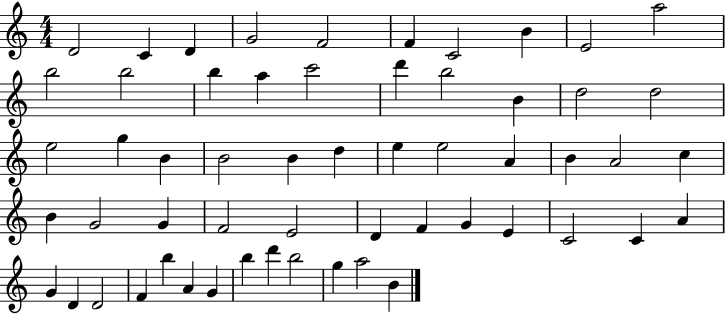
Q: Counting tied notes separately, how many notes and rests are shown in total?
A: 57